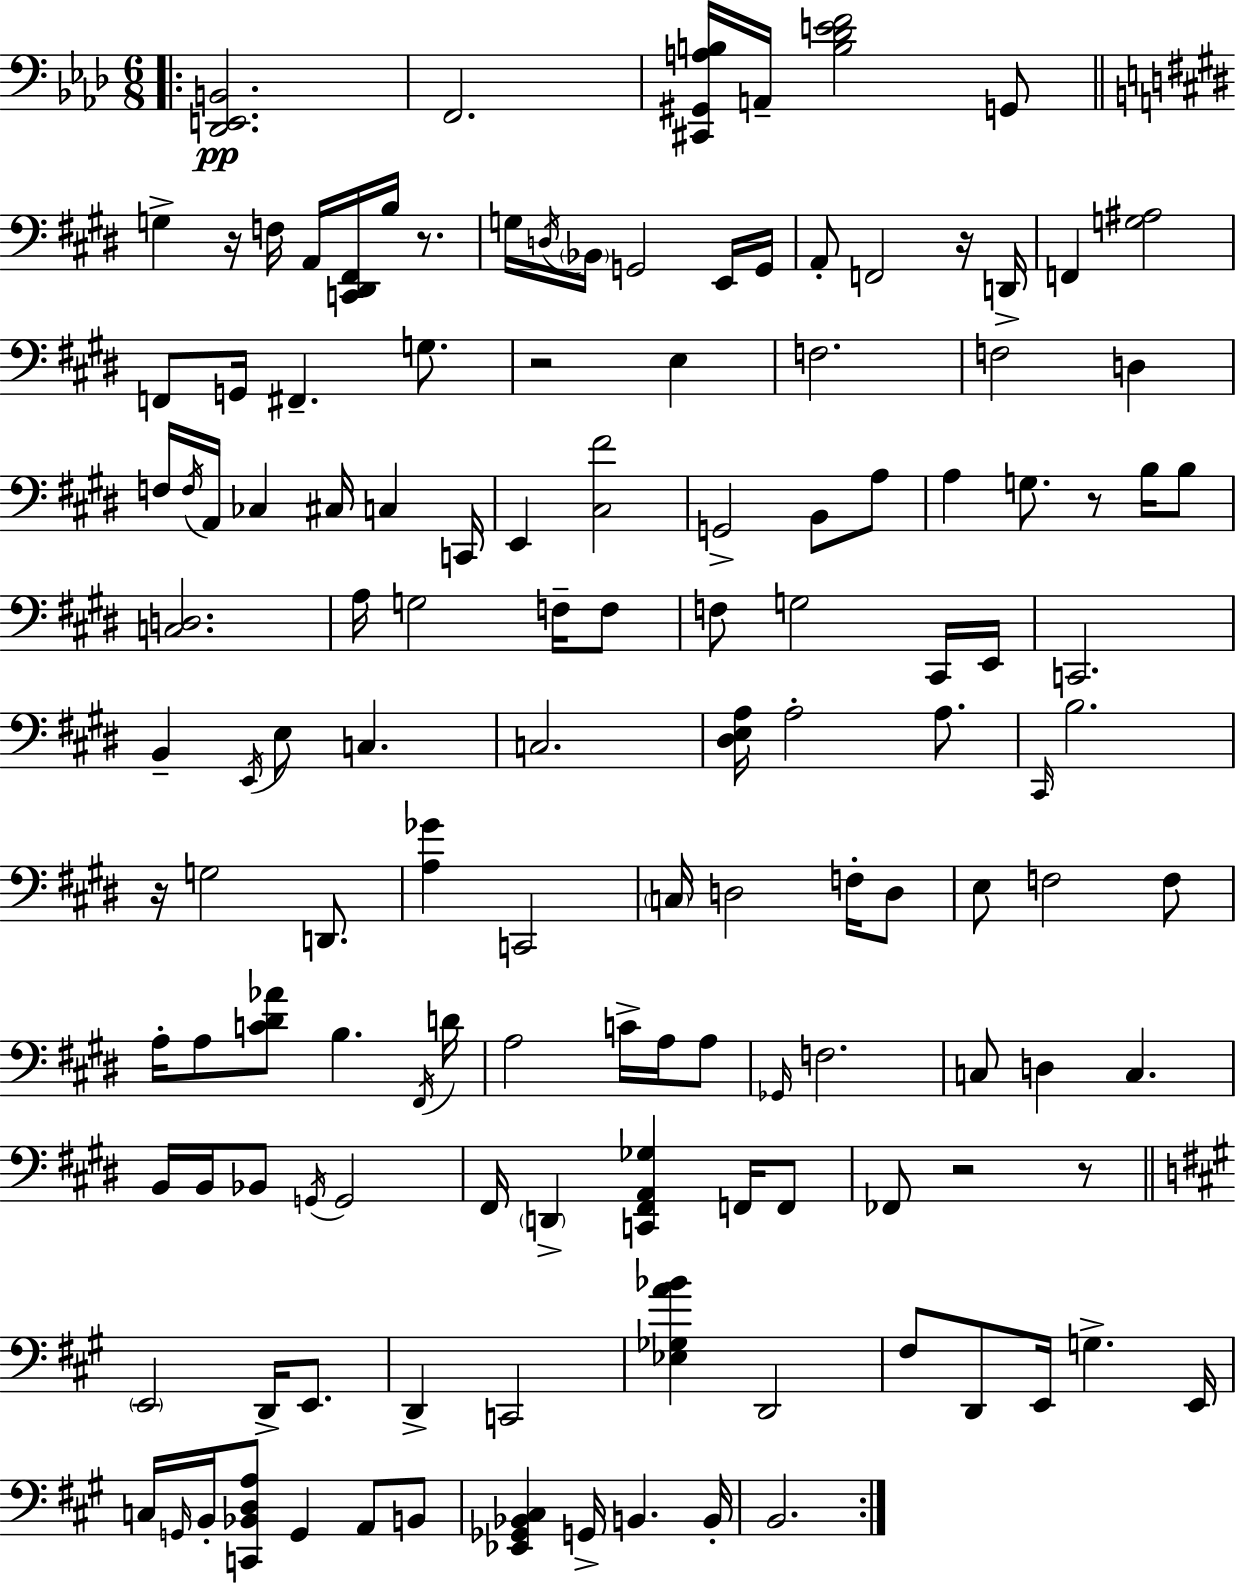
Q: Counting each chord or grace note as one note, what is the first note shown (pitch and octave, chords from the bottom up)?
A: [Db2,E2,B2]